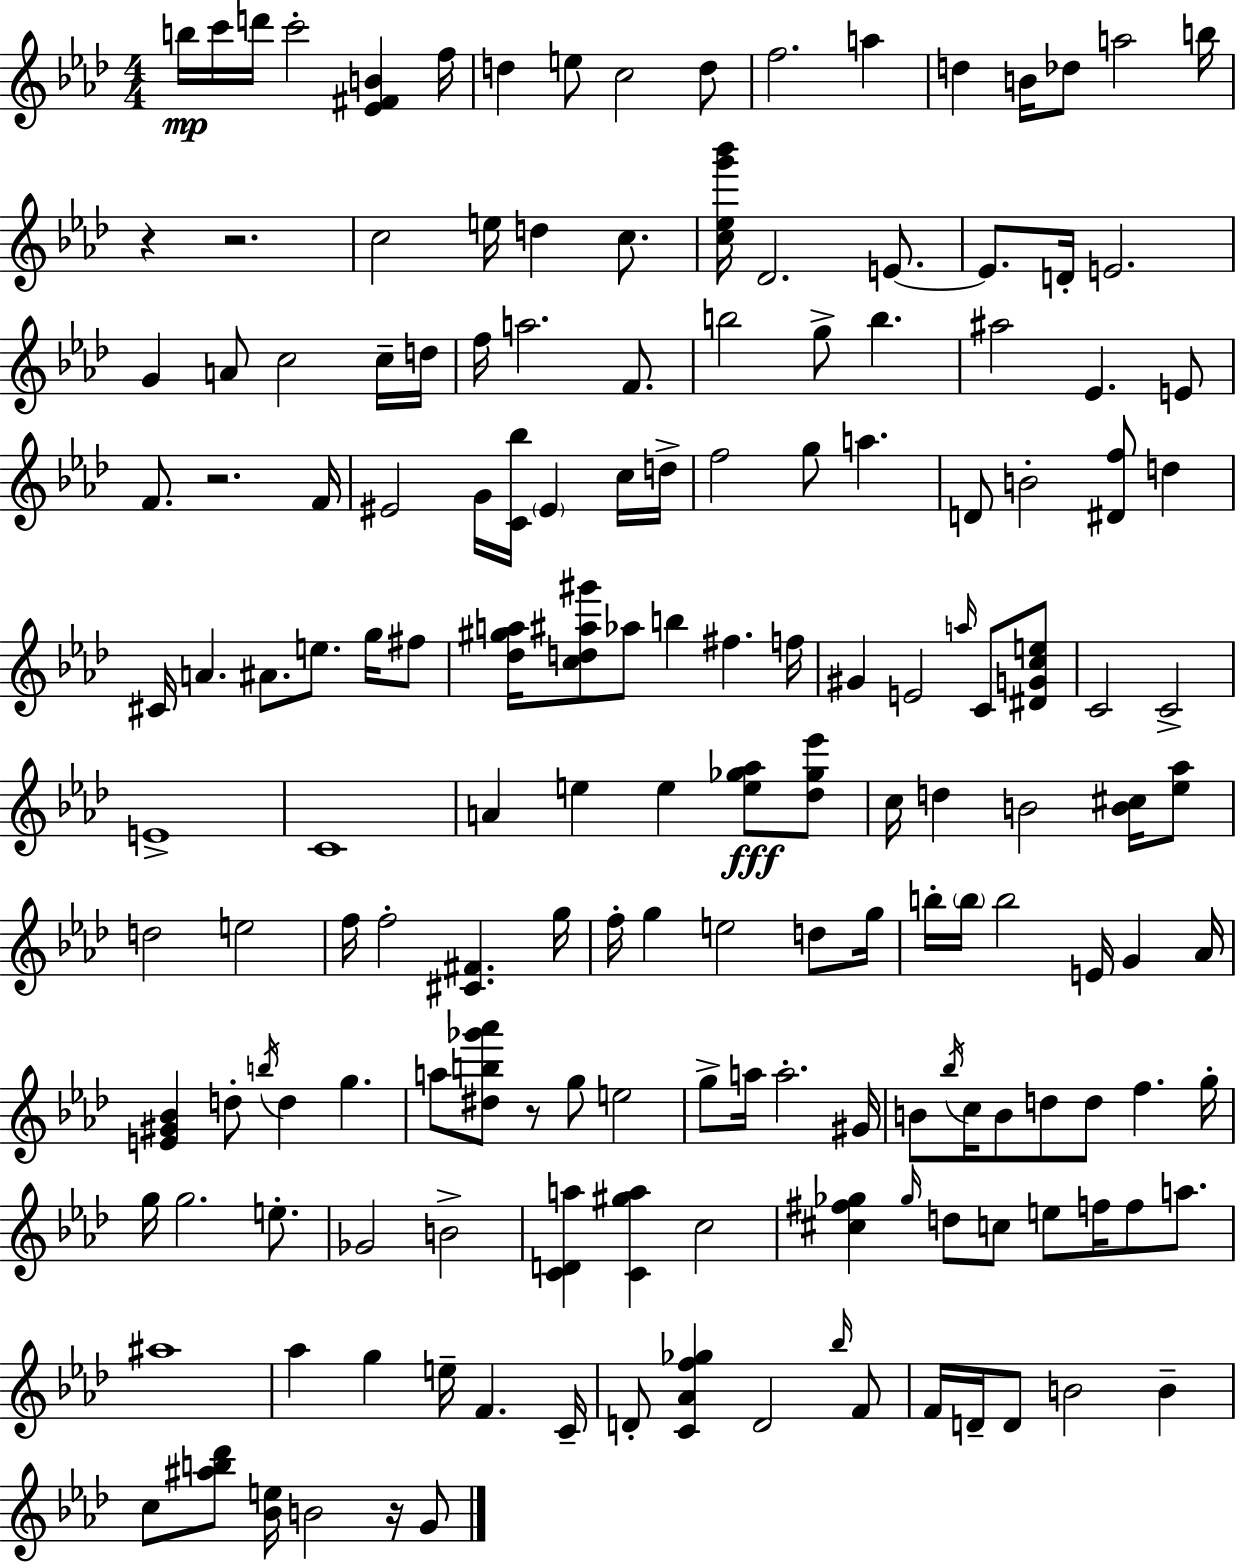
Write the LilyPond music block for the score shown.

{
  \clef treble
  \numericTimeSignature
  \time 4/4
  \key aes \major
  b''16\mp c'''16 d'''16 c'''2-. <ees' fis' b'>4 f''16 | d''4 e''8 c''2 d''8 | f''2. a''4 | d''4 b'16 des''8 a''2 b''16 | \break r4 r2. | c''2 e''16 d''4 c''8. | <c'' ees'' g''' bes'''>16 des'2. e'8.~ | e'8. d'16-. e'2. | \break g'4 a'8 c''2 c''16-- d''16 | f''16 a''2. f'8. | b''2 g''8-> b''4. | ais''2 ees'4. e'8 | \break f'8. r2. f'16 | eis'2 g'16 <c' bes''>16 \parenthesize eis'4 c''16 d''16-> | f''2 g''8 a''4. | d'8 b'2-. <dis' f''>8 d''4 | \break cis'16 a'4. ais'8. e''8. g''16 fis''8 | <des'' gis'' a''>16 <c'' d'' ais'' gis'''>8 aes''8 b''4 fis''4. f''16 | gis'4 e'2 \grace { a''16 } c'8 <dis' g' c'' e''>8 | c'2 c'2-> | \break e'1-> | c'1 | a'4 e''4 e''4 <e'' ges'' aes''>8\fff <des'' ges'' ees'''>8 | c''16 d''4 b'2 <b' cis''>16 <ees'' aes''>8 | \break d''2 e''2 | f''16 f''2-. <cis' fis'>4. g''16 | f''16-. g''4 e''2 d''8 g''16 | b''16-. \parenthesize b''16 b''2 e'16 g'4 aes'16 | \break <e' gis' bes'>4 d''8-. \acciaccatura { b''16 } d''4 g''4. | a''8 <dis'' b'' ges''' aes'''>8 r8 g''8 e''2 | g''8-> a''16 a''2.-. gis'16 | b'8 \acciaccatura { bes''16 } c''16 b'8 d''8 d''8 f''4. g''16-. | \break g''16 g''2. e''8.-. | ges'2 b'2-> | <c' d' a''>4 <c' gis'' a''>4 c''2 | <cis'' fis'' ges''>4 \grace { ges''16 } d''8 c''8 e''8 f''16 f''8 a''8. | \break ais''1 | aes''4 g''4 e''16-- f'4. c'16-- | d'8-. <c' aes' f'' ges''>4 d'2 \grace { bes''16 } f'8 | f'16 d'16-- d'8 b'2 b'4-- | \break c''8 <ais'' b'' des'''>8 <bes' e''>16 b'2 r16 g'8 | \bar "|."
}